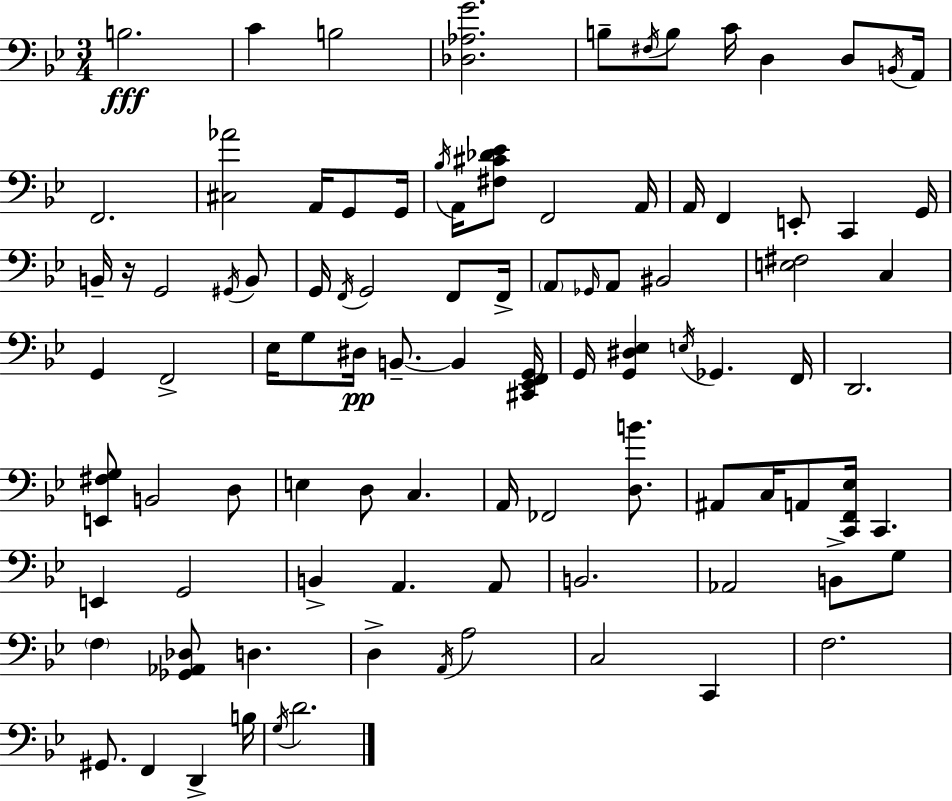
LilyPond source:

{
  \clef bass
  \numericTimeSignature
  \time 3/4
  \key bes \major
  b2.\fff | c'4 b2 | <des aes g'>2. | b8-- \acciaccatura { fis16 } b8 c'16 d4 d8 \acciaccatura { b,16 } a,16 | \break f,2. | <cis aes'>2 a,16 g,8 g,16 | \acciaccatura { bes16 } a,16 <fis cis' des' ees'>8 f,2 a,16 | a,16 f,4 e,8-. c,4 g,16 | \break b,16-- r16 g,2 \acciaccatura { gis,16 } b,8 | g,16 \acciaccatura { f,16 } g,2 f,8 f,16-> | \parenthesize a,8 \grace { ges,16 } a,8 bis,2 | <e fis>2 c4 | \break g,4 f,2-> | ees16 g8 dis16\pp b,8.--~ b,4 <cis, ees, f, g,>16 | g,16 <g, dis ees>4 \acciaccatura { e16 } ges,4. f,16 | d,2. | \break <e, fis g>8 b,2 d8 | e4 d8 c4. | a,16 fes,2 <d b'>8. | ais,8 c16 a,8 <c, f, ees>16 c,4. | \break e,4 g,2 | b,4-> a,4. a,8 | b,2. | aes,2 b,8-> g8 | \break \parenthesize f4 <ges, aes, des>8 d4. | d4-> \acciaccatura { a,16 } a2 | c2 c,4 | f2. | \break gis,8. f,4 d,4-> b16 | \acciaccatura { g16 } d'2. | \bar "|."
}